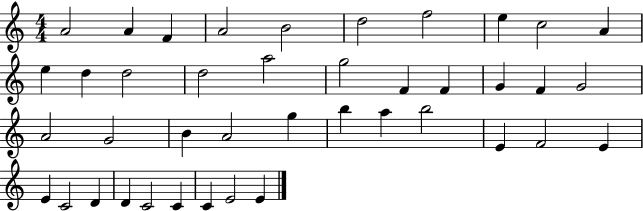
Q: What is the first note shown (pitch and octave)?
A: A4